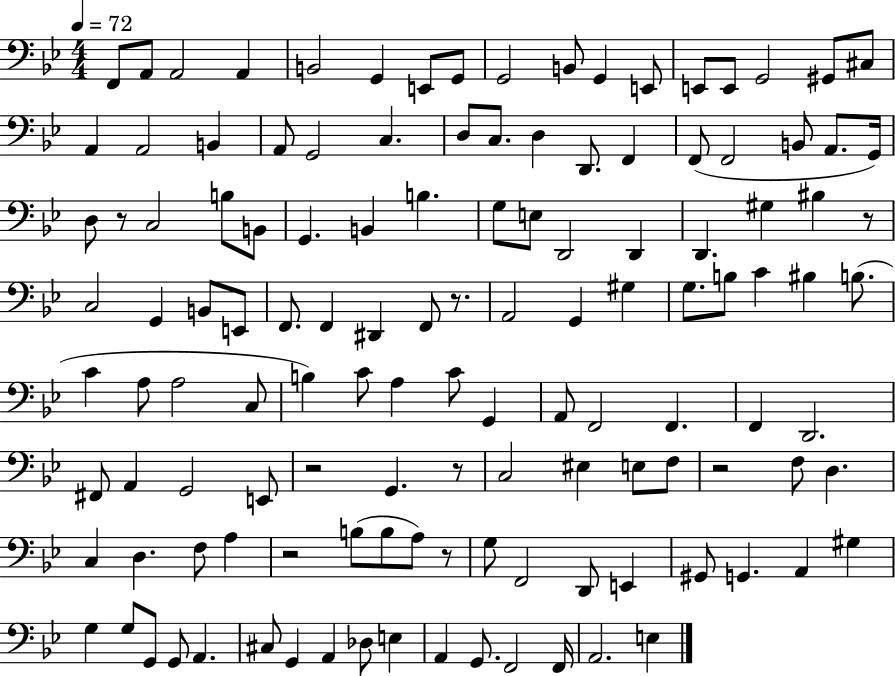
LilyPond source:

{
  \clef bass
  \numericTimeSignature
  \time 4/4
  \key bes \major
  \tempo 4 = 72
  f,8 a,8 a,2 a,4 | b,2 g,4 e,8 g,8 | g,2 b,8 g,4 e,8 | e,8 e,8 g,2 gis,8 cis8 | \break a,4 a,2 b,4 | a,8 g,2 c4. | d8 c8. d4 d,8. f,4 | f,8( f,2 b,8 a,8. g,16) | \break d8 r8 c2 b8 b,8 | g,4. b,4 b4. | g8 e8 d,2 d,4 | d,4. gis4 bis4 r8 | \break c2 g,4 b,8 e,8 | f,8. f,4 dis,4 f,8 r8. | a,2 g,4 gis4 | g8. b8 c'4 bis4 b8.( | \break c'4 a8 a2 c8 | b4) c'8 a4 c'8 g,4 | a,8 f,2 f,4. | f,4 d,2. | \break fis,8 a,4 g,2 e,8 | r2 g,4. r8 | c2 eis4 e8 f8 | r2 f8 d4. | \break c4 d4. f8 a4 | r2 b8( b8 a8) r8 | g8 f,2 d,8 e,4 | gis,8 g,4. a,4 gis4 | \break g4 g8 g,8 g,8 a,4. | cis8 g,4 a,4 des8 e4 | a,4 g,8. f,2 f,16 | a,2. e4 | \break \bar "|."
}